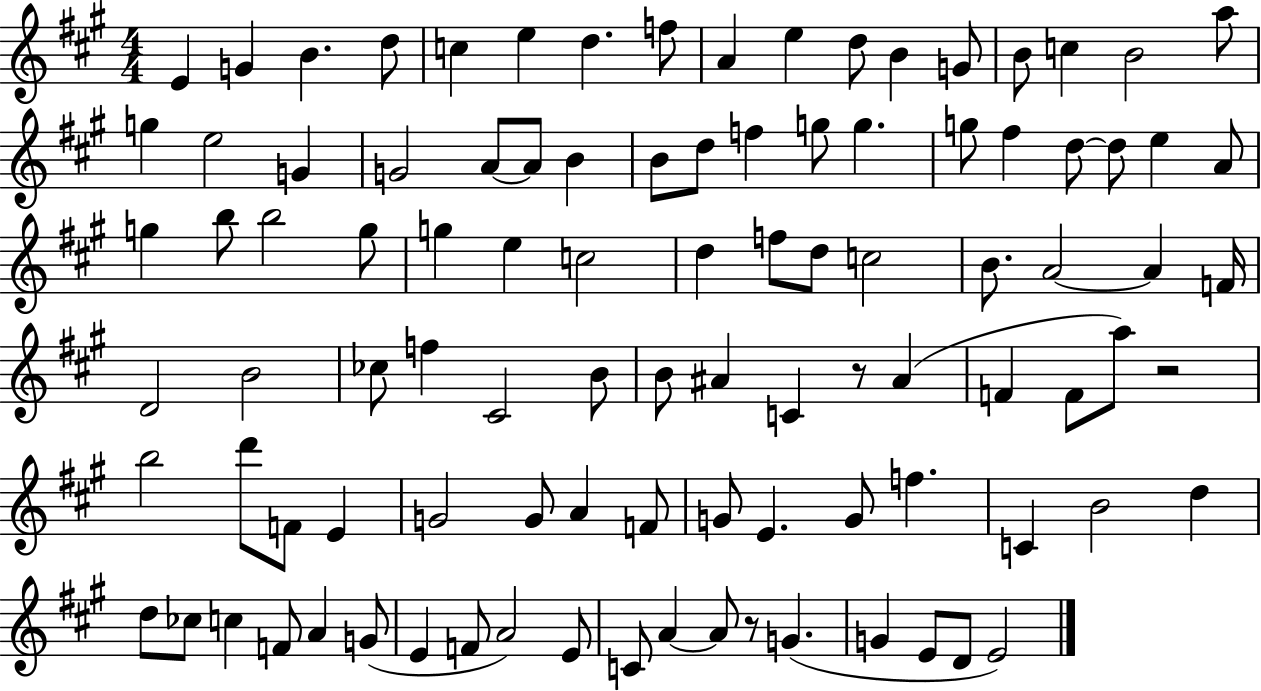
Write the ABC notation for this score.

X:1
T:
M:4/4
L:1/8
K:A
E2 =G2 B3 d | =c2 e2 d3 =f | A2 e2 d B2 =G | B =c2 B4 a |
=g2 e4 =G2 | =G4 A- A B2 | B d =f2 =g =g3 | =g f2 d- d e2 A |
=g2 b b4 =g | =g2 e2 =c4 | d2 =f d =c4 | B3/2 A4- A2 =F/2 |
D4 B4 | _c =f2 ^C4 B | B ^A2 =C2 z (^A2 | =F2 =F a) z4 |
b4 d' =F E2 | =G4 =G A2 =F | =G E3 =G =f3 | =C2 B4 d2 |
d _c =c2 =F A2 (=G | E2 =F A4) E | =C A2- A z (=G3 | =G2 E D E4) |]